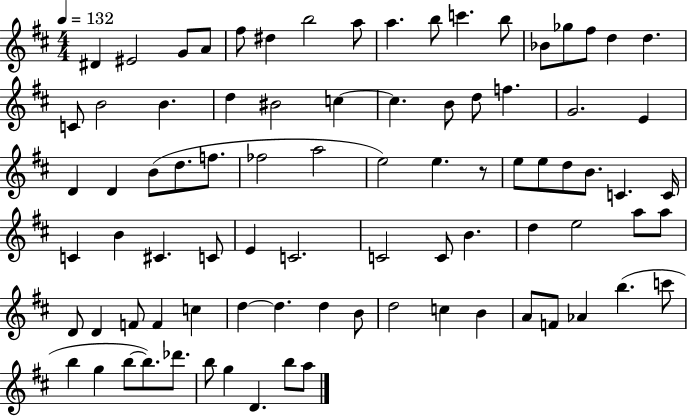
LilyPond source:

{
  \clef treble
  \numericTimeSignature
  \time 4/4
  \key d \major
  \tempo 4 = 132
  dis'4 eis'2 g'8 a'8 | fis''8 dis''4 b''2 a''8 | a''4. b''8 c'''4. b''8 | bes'8 ges''8 fis''8 d''4 d''4. | \break c'8 b'2 b'4. | d''4 bis'2 c''4~ | c''4. b'8 d''8 f''4. | g'2. e'4 | \break d'4 d'4 b'8( d''8. f''8. | fes''2 a''2 | e''2) e''4. r8 | e''8 e''8 d''8 b'8. c'4. c'16 | \break c'4 b'4 cis'4. c'8 | e'4 c'2. | c'2 c'8 b'4. | d''4 e''2 a''8 a''8 | \break d'8 d'4 f'8 f'4 c''4 | d''4~ d''4. d''4 b'8 | d''2 c''4 b'4 | a'8 f'8 aes'4 b''4.( c'''8 | \break b''4 g''4 b''8~ b''8.) des'''8. | b''8 g''4 d'4. b''8 a''8 | \bar "|."
}